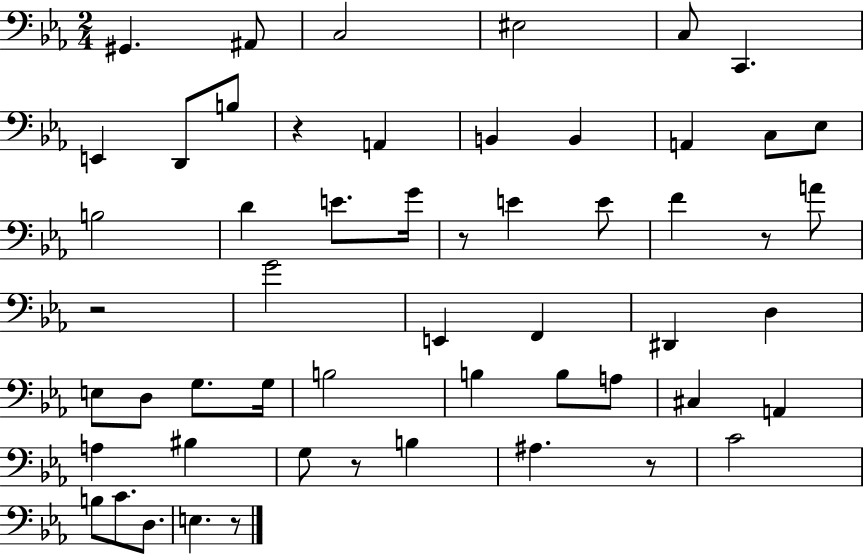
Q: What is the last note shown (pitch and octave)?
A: E3